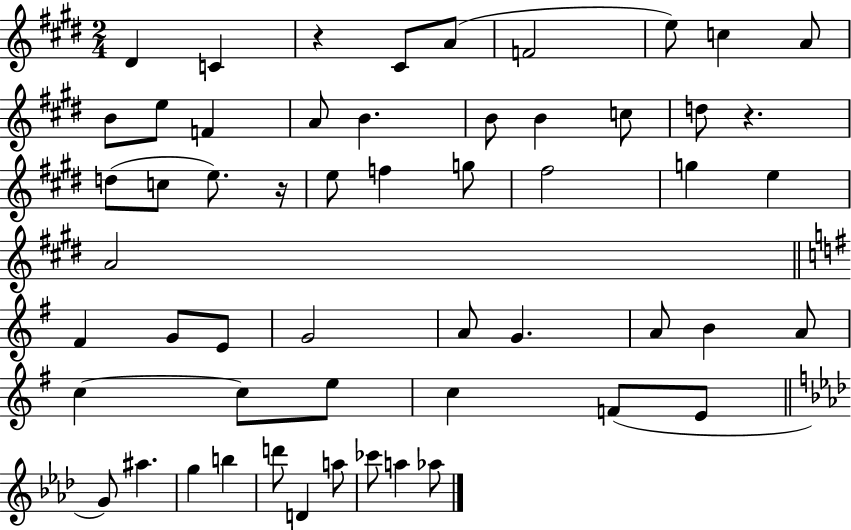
D#4/q C4/q R/q C#4/e A4/e F4/h E5/e C5/q A4/e B4/e E5/e F4/q A4/e B4/q. B4/e B4/q C5/e D5/e R/q. D5/e C5/e E5/e. R/s E5/e F5/q G5/e F#5/h G5/q E5/q A4/h F#4/q G4/e E4/e G4/h A4/e G4/q. A4/e B4/q A4/e C5/q C5/e E5/e C5/q F4/e E4/e G4/e A#5/q. G5/q B5/q D6/e D4/q A5/e Cb6/e A5/q Ab5/e